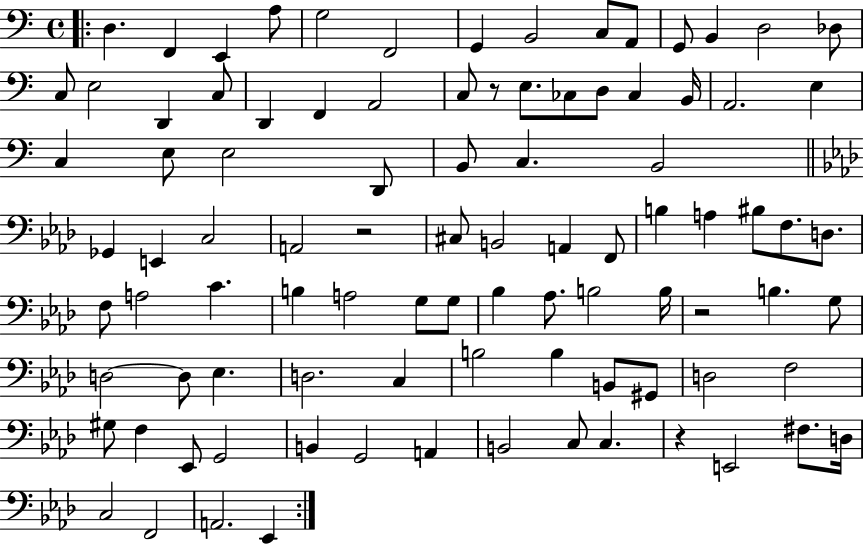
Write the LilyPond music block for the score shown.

{
  \clef bass
  \time 4/4
  \defaultTimeSignature
  \key c \major
  \repeat volta 2 { \bar ".|:" d4. f,4 e,4 a8 | g2 f,2 | g,4 b,2 c8 a,8 | g,8 b,4 d2 des8 | \break c8 e2 d,4 c8 | d,4 f,4 a,2 | c8 r8 e8. ces8 d8 ces4 b,16 | a,2. e4 | \break c4 e8 e2 d,8 | b,8 c4. b,2 | \bar "||" \break \key f \minor ges,4 e,4 c2 | a,2 r2 | cis8 b,2 a,4 f,8 | b4 a4 bis8 f8. d8. | \break f8 a2 c'4. | b4 a2 g8 g8 | bes4 aes8. b2 b16 | r2 b4. g8 | \break d2~ d8 ees4. | d2. c4 | b2 b4 b,8 gis,8 | d2 f2 | \break gis8 f4 ees,8 g,2 | b,4 g,2 a,4 | b,2 c8 c4. | r4 e,2 fis8. d16 | \break c2 f,2 | a,2. ees,4 | }
}